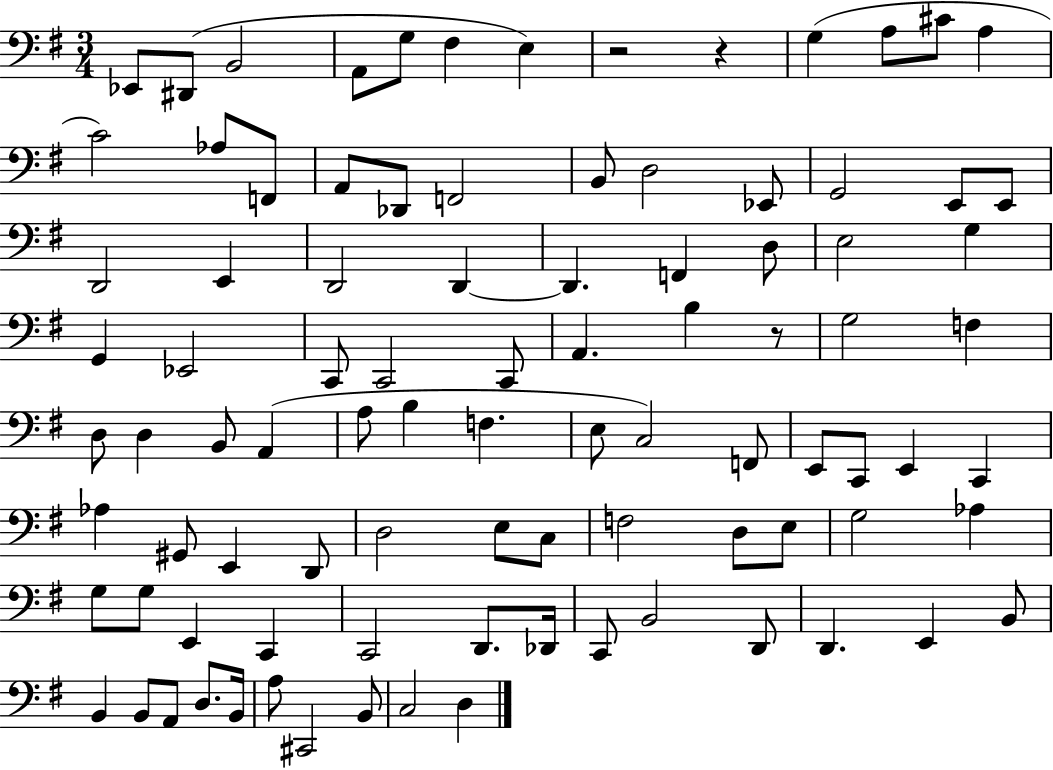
Eb2/e D#2/e B2/h A2/e G3/e F#3/q E3/q R/h R/q G3/q A3/e C#4/e A3/q C4/h Ab3/e F2/e A2/e Db2/e F2/h B2/e D3/h Eb2/e G2/h E2/e E2/e D2/h E2/q D2/h D2/q D2/q. F2/q D3/e E3/h G3/q G2/q Eb2/h C2/e C2/h C2/e A2/q. B3/q R/e G3/h F3/q D3/e D3/q B2/e A2/q A3/e B3/q F3/q. E3/e C3/h F2/e E2/e C2/e E2/q C2/q Ab3/q G#2/e E2/q D2/e D3/h E3/e C3/e F3/h D3/e E3/e G3/h Ab3/q G3/e G3/e E2/q C2/q C2/h D2/e. Db2/s C2/e B2/h D2/e D2/q. E2/q B2/e B2/q B2/e A2/e D3/e. B2/s A3/e C#2/h B2/e C3/h D3/q